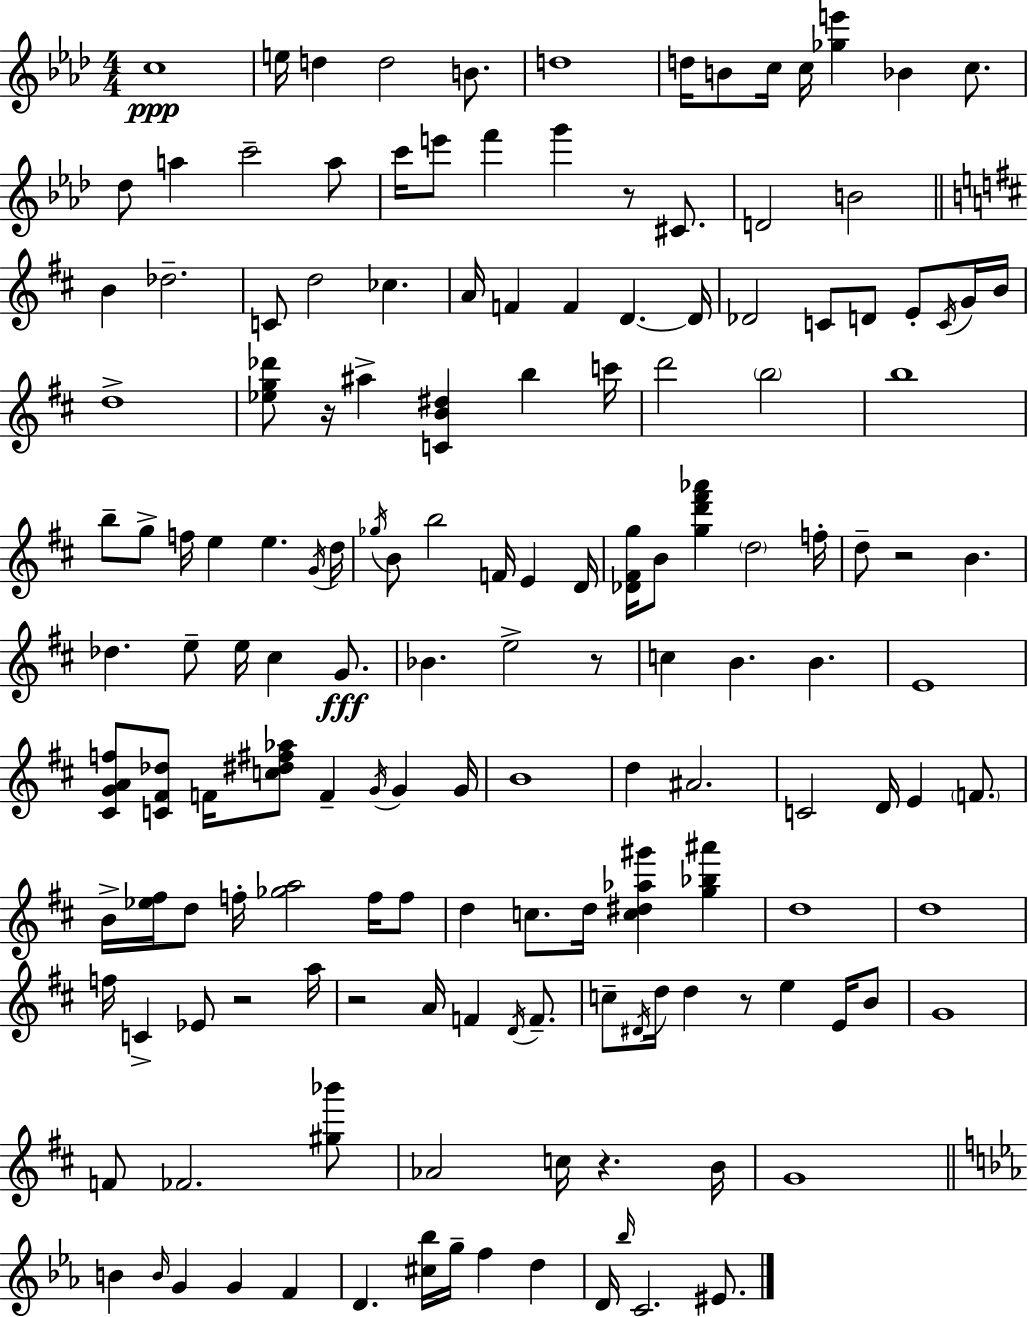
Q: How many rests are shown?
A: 8